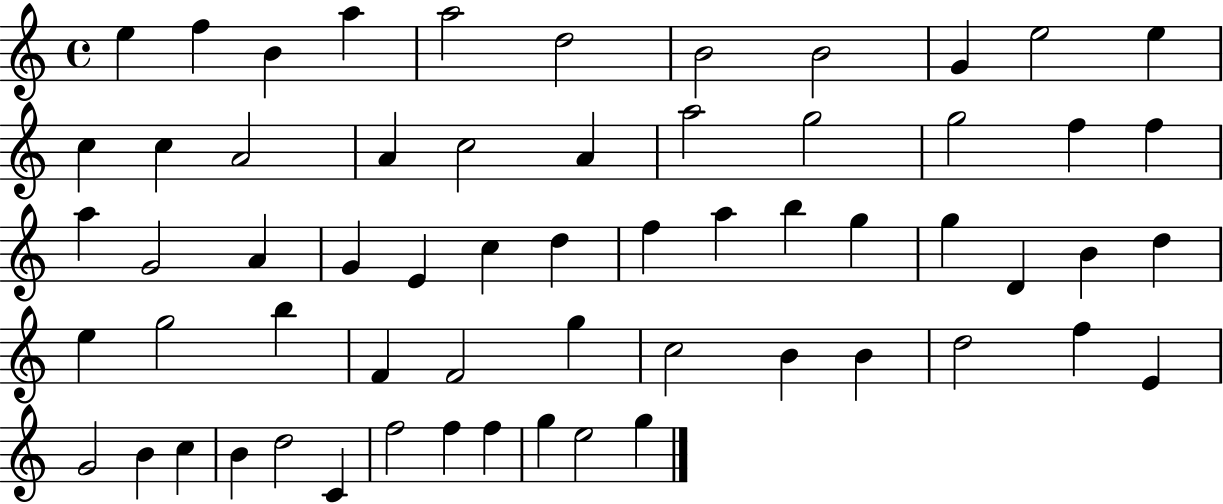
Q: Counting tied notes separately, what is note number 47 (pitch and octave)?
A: D5